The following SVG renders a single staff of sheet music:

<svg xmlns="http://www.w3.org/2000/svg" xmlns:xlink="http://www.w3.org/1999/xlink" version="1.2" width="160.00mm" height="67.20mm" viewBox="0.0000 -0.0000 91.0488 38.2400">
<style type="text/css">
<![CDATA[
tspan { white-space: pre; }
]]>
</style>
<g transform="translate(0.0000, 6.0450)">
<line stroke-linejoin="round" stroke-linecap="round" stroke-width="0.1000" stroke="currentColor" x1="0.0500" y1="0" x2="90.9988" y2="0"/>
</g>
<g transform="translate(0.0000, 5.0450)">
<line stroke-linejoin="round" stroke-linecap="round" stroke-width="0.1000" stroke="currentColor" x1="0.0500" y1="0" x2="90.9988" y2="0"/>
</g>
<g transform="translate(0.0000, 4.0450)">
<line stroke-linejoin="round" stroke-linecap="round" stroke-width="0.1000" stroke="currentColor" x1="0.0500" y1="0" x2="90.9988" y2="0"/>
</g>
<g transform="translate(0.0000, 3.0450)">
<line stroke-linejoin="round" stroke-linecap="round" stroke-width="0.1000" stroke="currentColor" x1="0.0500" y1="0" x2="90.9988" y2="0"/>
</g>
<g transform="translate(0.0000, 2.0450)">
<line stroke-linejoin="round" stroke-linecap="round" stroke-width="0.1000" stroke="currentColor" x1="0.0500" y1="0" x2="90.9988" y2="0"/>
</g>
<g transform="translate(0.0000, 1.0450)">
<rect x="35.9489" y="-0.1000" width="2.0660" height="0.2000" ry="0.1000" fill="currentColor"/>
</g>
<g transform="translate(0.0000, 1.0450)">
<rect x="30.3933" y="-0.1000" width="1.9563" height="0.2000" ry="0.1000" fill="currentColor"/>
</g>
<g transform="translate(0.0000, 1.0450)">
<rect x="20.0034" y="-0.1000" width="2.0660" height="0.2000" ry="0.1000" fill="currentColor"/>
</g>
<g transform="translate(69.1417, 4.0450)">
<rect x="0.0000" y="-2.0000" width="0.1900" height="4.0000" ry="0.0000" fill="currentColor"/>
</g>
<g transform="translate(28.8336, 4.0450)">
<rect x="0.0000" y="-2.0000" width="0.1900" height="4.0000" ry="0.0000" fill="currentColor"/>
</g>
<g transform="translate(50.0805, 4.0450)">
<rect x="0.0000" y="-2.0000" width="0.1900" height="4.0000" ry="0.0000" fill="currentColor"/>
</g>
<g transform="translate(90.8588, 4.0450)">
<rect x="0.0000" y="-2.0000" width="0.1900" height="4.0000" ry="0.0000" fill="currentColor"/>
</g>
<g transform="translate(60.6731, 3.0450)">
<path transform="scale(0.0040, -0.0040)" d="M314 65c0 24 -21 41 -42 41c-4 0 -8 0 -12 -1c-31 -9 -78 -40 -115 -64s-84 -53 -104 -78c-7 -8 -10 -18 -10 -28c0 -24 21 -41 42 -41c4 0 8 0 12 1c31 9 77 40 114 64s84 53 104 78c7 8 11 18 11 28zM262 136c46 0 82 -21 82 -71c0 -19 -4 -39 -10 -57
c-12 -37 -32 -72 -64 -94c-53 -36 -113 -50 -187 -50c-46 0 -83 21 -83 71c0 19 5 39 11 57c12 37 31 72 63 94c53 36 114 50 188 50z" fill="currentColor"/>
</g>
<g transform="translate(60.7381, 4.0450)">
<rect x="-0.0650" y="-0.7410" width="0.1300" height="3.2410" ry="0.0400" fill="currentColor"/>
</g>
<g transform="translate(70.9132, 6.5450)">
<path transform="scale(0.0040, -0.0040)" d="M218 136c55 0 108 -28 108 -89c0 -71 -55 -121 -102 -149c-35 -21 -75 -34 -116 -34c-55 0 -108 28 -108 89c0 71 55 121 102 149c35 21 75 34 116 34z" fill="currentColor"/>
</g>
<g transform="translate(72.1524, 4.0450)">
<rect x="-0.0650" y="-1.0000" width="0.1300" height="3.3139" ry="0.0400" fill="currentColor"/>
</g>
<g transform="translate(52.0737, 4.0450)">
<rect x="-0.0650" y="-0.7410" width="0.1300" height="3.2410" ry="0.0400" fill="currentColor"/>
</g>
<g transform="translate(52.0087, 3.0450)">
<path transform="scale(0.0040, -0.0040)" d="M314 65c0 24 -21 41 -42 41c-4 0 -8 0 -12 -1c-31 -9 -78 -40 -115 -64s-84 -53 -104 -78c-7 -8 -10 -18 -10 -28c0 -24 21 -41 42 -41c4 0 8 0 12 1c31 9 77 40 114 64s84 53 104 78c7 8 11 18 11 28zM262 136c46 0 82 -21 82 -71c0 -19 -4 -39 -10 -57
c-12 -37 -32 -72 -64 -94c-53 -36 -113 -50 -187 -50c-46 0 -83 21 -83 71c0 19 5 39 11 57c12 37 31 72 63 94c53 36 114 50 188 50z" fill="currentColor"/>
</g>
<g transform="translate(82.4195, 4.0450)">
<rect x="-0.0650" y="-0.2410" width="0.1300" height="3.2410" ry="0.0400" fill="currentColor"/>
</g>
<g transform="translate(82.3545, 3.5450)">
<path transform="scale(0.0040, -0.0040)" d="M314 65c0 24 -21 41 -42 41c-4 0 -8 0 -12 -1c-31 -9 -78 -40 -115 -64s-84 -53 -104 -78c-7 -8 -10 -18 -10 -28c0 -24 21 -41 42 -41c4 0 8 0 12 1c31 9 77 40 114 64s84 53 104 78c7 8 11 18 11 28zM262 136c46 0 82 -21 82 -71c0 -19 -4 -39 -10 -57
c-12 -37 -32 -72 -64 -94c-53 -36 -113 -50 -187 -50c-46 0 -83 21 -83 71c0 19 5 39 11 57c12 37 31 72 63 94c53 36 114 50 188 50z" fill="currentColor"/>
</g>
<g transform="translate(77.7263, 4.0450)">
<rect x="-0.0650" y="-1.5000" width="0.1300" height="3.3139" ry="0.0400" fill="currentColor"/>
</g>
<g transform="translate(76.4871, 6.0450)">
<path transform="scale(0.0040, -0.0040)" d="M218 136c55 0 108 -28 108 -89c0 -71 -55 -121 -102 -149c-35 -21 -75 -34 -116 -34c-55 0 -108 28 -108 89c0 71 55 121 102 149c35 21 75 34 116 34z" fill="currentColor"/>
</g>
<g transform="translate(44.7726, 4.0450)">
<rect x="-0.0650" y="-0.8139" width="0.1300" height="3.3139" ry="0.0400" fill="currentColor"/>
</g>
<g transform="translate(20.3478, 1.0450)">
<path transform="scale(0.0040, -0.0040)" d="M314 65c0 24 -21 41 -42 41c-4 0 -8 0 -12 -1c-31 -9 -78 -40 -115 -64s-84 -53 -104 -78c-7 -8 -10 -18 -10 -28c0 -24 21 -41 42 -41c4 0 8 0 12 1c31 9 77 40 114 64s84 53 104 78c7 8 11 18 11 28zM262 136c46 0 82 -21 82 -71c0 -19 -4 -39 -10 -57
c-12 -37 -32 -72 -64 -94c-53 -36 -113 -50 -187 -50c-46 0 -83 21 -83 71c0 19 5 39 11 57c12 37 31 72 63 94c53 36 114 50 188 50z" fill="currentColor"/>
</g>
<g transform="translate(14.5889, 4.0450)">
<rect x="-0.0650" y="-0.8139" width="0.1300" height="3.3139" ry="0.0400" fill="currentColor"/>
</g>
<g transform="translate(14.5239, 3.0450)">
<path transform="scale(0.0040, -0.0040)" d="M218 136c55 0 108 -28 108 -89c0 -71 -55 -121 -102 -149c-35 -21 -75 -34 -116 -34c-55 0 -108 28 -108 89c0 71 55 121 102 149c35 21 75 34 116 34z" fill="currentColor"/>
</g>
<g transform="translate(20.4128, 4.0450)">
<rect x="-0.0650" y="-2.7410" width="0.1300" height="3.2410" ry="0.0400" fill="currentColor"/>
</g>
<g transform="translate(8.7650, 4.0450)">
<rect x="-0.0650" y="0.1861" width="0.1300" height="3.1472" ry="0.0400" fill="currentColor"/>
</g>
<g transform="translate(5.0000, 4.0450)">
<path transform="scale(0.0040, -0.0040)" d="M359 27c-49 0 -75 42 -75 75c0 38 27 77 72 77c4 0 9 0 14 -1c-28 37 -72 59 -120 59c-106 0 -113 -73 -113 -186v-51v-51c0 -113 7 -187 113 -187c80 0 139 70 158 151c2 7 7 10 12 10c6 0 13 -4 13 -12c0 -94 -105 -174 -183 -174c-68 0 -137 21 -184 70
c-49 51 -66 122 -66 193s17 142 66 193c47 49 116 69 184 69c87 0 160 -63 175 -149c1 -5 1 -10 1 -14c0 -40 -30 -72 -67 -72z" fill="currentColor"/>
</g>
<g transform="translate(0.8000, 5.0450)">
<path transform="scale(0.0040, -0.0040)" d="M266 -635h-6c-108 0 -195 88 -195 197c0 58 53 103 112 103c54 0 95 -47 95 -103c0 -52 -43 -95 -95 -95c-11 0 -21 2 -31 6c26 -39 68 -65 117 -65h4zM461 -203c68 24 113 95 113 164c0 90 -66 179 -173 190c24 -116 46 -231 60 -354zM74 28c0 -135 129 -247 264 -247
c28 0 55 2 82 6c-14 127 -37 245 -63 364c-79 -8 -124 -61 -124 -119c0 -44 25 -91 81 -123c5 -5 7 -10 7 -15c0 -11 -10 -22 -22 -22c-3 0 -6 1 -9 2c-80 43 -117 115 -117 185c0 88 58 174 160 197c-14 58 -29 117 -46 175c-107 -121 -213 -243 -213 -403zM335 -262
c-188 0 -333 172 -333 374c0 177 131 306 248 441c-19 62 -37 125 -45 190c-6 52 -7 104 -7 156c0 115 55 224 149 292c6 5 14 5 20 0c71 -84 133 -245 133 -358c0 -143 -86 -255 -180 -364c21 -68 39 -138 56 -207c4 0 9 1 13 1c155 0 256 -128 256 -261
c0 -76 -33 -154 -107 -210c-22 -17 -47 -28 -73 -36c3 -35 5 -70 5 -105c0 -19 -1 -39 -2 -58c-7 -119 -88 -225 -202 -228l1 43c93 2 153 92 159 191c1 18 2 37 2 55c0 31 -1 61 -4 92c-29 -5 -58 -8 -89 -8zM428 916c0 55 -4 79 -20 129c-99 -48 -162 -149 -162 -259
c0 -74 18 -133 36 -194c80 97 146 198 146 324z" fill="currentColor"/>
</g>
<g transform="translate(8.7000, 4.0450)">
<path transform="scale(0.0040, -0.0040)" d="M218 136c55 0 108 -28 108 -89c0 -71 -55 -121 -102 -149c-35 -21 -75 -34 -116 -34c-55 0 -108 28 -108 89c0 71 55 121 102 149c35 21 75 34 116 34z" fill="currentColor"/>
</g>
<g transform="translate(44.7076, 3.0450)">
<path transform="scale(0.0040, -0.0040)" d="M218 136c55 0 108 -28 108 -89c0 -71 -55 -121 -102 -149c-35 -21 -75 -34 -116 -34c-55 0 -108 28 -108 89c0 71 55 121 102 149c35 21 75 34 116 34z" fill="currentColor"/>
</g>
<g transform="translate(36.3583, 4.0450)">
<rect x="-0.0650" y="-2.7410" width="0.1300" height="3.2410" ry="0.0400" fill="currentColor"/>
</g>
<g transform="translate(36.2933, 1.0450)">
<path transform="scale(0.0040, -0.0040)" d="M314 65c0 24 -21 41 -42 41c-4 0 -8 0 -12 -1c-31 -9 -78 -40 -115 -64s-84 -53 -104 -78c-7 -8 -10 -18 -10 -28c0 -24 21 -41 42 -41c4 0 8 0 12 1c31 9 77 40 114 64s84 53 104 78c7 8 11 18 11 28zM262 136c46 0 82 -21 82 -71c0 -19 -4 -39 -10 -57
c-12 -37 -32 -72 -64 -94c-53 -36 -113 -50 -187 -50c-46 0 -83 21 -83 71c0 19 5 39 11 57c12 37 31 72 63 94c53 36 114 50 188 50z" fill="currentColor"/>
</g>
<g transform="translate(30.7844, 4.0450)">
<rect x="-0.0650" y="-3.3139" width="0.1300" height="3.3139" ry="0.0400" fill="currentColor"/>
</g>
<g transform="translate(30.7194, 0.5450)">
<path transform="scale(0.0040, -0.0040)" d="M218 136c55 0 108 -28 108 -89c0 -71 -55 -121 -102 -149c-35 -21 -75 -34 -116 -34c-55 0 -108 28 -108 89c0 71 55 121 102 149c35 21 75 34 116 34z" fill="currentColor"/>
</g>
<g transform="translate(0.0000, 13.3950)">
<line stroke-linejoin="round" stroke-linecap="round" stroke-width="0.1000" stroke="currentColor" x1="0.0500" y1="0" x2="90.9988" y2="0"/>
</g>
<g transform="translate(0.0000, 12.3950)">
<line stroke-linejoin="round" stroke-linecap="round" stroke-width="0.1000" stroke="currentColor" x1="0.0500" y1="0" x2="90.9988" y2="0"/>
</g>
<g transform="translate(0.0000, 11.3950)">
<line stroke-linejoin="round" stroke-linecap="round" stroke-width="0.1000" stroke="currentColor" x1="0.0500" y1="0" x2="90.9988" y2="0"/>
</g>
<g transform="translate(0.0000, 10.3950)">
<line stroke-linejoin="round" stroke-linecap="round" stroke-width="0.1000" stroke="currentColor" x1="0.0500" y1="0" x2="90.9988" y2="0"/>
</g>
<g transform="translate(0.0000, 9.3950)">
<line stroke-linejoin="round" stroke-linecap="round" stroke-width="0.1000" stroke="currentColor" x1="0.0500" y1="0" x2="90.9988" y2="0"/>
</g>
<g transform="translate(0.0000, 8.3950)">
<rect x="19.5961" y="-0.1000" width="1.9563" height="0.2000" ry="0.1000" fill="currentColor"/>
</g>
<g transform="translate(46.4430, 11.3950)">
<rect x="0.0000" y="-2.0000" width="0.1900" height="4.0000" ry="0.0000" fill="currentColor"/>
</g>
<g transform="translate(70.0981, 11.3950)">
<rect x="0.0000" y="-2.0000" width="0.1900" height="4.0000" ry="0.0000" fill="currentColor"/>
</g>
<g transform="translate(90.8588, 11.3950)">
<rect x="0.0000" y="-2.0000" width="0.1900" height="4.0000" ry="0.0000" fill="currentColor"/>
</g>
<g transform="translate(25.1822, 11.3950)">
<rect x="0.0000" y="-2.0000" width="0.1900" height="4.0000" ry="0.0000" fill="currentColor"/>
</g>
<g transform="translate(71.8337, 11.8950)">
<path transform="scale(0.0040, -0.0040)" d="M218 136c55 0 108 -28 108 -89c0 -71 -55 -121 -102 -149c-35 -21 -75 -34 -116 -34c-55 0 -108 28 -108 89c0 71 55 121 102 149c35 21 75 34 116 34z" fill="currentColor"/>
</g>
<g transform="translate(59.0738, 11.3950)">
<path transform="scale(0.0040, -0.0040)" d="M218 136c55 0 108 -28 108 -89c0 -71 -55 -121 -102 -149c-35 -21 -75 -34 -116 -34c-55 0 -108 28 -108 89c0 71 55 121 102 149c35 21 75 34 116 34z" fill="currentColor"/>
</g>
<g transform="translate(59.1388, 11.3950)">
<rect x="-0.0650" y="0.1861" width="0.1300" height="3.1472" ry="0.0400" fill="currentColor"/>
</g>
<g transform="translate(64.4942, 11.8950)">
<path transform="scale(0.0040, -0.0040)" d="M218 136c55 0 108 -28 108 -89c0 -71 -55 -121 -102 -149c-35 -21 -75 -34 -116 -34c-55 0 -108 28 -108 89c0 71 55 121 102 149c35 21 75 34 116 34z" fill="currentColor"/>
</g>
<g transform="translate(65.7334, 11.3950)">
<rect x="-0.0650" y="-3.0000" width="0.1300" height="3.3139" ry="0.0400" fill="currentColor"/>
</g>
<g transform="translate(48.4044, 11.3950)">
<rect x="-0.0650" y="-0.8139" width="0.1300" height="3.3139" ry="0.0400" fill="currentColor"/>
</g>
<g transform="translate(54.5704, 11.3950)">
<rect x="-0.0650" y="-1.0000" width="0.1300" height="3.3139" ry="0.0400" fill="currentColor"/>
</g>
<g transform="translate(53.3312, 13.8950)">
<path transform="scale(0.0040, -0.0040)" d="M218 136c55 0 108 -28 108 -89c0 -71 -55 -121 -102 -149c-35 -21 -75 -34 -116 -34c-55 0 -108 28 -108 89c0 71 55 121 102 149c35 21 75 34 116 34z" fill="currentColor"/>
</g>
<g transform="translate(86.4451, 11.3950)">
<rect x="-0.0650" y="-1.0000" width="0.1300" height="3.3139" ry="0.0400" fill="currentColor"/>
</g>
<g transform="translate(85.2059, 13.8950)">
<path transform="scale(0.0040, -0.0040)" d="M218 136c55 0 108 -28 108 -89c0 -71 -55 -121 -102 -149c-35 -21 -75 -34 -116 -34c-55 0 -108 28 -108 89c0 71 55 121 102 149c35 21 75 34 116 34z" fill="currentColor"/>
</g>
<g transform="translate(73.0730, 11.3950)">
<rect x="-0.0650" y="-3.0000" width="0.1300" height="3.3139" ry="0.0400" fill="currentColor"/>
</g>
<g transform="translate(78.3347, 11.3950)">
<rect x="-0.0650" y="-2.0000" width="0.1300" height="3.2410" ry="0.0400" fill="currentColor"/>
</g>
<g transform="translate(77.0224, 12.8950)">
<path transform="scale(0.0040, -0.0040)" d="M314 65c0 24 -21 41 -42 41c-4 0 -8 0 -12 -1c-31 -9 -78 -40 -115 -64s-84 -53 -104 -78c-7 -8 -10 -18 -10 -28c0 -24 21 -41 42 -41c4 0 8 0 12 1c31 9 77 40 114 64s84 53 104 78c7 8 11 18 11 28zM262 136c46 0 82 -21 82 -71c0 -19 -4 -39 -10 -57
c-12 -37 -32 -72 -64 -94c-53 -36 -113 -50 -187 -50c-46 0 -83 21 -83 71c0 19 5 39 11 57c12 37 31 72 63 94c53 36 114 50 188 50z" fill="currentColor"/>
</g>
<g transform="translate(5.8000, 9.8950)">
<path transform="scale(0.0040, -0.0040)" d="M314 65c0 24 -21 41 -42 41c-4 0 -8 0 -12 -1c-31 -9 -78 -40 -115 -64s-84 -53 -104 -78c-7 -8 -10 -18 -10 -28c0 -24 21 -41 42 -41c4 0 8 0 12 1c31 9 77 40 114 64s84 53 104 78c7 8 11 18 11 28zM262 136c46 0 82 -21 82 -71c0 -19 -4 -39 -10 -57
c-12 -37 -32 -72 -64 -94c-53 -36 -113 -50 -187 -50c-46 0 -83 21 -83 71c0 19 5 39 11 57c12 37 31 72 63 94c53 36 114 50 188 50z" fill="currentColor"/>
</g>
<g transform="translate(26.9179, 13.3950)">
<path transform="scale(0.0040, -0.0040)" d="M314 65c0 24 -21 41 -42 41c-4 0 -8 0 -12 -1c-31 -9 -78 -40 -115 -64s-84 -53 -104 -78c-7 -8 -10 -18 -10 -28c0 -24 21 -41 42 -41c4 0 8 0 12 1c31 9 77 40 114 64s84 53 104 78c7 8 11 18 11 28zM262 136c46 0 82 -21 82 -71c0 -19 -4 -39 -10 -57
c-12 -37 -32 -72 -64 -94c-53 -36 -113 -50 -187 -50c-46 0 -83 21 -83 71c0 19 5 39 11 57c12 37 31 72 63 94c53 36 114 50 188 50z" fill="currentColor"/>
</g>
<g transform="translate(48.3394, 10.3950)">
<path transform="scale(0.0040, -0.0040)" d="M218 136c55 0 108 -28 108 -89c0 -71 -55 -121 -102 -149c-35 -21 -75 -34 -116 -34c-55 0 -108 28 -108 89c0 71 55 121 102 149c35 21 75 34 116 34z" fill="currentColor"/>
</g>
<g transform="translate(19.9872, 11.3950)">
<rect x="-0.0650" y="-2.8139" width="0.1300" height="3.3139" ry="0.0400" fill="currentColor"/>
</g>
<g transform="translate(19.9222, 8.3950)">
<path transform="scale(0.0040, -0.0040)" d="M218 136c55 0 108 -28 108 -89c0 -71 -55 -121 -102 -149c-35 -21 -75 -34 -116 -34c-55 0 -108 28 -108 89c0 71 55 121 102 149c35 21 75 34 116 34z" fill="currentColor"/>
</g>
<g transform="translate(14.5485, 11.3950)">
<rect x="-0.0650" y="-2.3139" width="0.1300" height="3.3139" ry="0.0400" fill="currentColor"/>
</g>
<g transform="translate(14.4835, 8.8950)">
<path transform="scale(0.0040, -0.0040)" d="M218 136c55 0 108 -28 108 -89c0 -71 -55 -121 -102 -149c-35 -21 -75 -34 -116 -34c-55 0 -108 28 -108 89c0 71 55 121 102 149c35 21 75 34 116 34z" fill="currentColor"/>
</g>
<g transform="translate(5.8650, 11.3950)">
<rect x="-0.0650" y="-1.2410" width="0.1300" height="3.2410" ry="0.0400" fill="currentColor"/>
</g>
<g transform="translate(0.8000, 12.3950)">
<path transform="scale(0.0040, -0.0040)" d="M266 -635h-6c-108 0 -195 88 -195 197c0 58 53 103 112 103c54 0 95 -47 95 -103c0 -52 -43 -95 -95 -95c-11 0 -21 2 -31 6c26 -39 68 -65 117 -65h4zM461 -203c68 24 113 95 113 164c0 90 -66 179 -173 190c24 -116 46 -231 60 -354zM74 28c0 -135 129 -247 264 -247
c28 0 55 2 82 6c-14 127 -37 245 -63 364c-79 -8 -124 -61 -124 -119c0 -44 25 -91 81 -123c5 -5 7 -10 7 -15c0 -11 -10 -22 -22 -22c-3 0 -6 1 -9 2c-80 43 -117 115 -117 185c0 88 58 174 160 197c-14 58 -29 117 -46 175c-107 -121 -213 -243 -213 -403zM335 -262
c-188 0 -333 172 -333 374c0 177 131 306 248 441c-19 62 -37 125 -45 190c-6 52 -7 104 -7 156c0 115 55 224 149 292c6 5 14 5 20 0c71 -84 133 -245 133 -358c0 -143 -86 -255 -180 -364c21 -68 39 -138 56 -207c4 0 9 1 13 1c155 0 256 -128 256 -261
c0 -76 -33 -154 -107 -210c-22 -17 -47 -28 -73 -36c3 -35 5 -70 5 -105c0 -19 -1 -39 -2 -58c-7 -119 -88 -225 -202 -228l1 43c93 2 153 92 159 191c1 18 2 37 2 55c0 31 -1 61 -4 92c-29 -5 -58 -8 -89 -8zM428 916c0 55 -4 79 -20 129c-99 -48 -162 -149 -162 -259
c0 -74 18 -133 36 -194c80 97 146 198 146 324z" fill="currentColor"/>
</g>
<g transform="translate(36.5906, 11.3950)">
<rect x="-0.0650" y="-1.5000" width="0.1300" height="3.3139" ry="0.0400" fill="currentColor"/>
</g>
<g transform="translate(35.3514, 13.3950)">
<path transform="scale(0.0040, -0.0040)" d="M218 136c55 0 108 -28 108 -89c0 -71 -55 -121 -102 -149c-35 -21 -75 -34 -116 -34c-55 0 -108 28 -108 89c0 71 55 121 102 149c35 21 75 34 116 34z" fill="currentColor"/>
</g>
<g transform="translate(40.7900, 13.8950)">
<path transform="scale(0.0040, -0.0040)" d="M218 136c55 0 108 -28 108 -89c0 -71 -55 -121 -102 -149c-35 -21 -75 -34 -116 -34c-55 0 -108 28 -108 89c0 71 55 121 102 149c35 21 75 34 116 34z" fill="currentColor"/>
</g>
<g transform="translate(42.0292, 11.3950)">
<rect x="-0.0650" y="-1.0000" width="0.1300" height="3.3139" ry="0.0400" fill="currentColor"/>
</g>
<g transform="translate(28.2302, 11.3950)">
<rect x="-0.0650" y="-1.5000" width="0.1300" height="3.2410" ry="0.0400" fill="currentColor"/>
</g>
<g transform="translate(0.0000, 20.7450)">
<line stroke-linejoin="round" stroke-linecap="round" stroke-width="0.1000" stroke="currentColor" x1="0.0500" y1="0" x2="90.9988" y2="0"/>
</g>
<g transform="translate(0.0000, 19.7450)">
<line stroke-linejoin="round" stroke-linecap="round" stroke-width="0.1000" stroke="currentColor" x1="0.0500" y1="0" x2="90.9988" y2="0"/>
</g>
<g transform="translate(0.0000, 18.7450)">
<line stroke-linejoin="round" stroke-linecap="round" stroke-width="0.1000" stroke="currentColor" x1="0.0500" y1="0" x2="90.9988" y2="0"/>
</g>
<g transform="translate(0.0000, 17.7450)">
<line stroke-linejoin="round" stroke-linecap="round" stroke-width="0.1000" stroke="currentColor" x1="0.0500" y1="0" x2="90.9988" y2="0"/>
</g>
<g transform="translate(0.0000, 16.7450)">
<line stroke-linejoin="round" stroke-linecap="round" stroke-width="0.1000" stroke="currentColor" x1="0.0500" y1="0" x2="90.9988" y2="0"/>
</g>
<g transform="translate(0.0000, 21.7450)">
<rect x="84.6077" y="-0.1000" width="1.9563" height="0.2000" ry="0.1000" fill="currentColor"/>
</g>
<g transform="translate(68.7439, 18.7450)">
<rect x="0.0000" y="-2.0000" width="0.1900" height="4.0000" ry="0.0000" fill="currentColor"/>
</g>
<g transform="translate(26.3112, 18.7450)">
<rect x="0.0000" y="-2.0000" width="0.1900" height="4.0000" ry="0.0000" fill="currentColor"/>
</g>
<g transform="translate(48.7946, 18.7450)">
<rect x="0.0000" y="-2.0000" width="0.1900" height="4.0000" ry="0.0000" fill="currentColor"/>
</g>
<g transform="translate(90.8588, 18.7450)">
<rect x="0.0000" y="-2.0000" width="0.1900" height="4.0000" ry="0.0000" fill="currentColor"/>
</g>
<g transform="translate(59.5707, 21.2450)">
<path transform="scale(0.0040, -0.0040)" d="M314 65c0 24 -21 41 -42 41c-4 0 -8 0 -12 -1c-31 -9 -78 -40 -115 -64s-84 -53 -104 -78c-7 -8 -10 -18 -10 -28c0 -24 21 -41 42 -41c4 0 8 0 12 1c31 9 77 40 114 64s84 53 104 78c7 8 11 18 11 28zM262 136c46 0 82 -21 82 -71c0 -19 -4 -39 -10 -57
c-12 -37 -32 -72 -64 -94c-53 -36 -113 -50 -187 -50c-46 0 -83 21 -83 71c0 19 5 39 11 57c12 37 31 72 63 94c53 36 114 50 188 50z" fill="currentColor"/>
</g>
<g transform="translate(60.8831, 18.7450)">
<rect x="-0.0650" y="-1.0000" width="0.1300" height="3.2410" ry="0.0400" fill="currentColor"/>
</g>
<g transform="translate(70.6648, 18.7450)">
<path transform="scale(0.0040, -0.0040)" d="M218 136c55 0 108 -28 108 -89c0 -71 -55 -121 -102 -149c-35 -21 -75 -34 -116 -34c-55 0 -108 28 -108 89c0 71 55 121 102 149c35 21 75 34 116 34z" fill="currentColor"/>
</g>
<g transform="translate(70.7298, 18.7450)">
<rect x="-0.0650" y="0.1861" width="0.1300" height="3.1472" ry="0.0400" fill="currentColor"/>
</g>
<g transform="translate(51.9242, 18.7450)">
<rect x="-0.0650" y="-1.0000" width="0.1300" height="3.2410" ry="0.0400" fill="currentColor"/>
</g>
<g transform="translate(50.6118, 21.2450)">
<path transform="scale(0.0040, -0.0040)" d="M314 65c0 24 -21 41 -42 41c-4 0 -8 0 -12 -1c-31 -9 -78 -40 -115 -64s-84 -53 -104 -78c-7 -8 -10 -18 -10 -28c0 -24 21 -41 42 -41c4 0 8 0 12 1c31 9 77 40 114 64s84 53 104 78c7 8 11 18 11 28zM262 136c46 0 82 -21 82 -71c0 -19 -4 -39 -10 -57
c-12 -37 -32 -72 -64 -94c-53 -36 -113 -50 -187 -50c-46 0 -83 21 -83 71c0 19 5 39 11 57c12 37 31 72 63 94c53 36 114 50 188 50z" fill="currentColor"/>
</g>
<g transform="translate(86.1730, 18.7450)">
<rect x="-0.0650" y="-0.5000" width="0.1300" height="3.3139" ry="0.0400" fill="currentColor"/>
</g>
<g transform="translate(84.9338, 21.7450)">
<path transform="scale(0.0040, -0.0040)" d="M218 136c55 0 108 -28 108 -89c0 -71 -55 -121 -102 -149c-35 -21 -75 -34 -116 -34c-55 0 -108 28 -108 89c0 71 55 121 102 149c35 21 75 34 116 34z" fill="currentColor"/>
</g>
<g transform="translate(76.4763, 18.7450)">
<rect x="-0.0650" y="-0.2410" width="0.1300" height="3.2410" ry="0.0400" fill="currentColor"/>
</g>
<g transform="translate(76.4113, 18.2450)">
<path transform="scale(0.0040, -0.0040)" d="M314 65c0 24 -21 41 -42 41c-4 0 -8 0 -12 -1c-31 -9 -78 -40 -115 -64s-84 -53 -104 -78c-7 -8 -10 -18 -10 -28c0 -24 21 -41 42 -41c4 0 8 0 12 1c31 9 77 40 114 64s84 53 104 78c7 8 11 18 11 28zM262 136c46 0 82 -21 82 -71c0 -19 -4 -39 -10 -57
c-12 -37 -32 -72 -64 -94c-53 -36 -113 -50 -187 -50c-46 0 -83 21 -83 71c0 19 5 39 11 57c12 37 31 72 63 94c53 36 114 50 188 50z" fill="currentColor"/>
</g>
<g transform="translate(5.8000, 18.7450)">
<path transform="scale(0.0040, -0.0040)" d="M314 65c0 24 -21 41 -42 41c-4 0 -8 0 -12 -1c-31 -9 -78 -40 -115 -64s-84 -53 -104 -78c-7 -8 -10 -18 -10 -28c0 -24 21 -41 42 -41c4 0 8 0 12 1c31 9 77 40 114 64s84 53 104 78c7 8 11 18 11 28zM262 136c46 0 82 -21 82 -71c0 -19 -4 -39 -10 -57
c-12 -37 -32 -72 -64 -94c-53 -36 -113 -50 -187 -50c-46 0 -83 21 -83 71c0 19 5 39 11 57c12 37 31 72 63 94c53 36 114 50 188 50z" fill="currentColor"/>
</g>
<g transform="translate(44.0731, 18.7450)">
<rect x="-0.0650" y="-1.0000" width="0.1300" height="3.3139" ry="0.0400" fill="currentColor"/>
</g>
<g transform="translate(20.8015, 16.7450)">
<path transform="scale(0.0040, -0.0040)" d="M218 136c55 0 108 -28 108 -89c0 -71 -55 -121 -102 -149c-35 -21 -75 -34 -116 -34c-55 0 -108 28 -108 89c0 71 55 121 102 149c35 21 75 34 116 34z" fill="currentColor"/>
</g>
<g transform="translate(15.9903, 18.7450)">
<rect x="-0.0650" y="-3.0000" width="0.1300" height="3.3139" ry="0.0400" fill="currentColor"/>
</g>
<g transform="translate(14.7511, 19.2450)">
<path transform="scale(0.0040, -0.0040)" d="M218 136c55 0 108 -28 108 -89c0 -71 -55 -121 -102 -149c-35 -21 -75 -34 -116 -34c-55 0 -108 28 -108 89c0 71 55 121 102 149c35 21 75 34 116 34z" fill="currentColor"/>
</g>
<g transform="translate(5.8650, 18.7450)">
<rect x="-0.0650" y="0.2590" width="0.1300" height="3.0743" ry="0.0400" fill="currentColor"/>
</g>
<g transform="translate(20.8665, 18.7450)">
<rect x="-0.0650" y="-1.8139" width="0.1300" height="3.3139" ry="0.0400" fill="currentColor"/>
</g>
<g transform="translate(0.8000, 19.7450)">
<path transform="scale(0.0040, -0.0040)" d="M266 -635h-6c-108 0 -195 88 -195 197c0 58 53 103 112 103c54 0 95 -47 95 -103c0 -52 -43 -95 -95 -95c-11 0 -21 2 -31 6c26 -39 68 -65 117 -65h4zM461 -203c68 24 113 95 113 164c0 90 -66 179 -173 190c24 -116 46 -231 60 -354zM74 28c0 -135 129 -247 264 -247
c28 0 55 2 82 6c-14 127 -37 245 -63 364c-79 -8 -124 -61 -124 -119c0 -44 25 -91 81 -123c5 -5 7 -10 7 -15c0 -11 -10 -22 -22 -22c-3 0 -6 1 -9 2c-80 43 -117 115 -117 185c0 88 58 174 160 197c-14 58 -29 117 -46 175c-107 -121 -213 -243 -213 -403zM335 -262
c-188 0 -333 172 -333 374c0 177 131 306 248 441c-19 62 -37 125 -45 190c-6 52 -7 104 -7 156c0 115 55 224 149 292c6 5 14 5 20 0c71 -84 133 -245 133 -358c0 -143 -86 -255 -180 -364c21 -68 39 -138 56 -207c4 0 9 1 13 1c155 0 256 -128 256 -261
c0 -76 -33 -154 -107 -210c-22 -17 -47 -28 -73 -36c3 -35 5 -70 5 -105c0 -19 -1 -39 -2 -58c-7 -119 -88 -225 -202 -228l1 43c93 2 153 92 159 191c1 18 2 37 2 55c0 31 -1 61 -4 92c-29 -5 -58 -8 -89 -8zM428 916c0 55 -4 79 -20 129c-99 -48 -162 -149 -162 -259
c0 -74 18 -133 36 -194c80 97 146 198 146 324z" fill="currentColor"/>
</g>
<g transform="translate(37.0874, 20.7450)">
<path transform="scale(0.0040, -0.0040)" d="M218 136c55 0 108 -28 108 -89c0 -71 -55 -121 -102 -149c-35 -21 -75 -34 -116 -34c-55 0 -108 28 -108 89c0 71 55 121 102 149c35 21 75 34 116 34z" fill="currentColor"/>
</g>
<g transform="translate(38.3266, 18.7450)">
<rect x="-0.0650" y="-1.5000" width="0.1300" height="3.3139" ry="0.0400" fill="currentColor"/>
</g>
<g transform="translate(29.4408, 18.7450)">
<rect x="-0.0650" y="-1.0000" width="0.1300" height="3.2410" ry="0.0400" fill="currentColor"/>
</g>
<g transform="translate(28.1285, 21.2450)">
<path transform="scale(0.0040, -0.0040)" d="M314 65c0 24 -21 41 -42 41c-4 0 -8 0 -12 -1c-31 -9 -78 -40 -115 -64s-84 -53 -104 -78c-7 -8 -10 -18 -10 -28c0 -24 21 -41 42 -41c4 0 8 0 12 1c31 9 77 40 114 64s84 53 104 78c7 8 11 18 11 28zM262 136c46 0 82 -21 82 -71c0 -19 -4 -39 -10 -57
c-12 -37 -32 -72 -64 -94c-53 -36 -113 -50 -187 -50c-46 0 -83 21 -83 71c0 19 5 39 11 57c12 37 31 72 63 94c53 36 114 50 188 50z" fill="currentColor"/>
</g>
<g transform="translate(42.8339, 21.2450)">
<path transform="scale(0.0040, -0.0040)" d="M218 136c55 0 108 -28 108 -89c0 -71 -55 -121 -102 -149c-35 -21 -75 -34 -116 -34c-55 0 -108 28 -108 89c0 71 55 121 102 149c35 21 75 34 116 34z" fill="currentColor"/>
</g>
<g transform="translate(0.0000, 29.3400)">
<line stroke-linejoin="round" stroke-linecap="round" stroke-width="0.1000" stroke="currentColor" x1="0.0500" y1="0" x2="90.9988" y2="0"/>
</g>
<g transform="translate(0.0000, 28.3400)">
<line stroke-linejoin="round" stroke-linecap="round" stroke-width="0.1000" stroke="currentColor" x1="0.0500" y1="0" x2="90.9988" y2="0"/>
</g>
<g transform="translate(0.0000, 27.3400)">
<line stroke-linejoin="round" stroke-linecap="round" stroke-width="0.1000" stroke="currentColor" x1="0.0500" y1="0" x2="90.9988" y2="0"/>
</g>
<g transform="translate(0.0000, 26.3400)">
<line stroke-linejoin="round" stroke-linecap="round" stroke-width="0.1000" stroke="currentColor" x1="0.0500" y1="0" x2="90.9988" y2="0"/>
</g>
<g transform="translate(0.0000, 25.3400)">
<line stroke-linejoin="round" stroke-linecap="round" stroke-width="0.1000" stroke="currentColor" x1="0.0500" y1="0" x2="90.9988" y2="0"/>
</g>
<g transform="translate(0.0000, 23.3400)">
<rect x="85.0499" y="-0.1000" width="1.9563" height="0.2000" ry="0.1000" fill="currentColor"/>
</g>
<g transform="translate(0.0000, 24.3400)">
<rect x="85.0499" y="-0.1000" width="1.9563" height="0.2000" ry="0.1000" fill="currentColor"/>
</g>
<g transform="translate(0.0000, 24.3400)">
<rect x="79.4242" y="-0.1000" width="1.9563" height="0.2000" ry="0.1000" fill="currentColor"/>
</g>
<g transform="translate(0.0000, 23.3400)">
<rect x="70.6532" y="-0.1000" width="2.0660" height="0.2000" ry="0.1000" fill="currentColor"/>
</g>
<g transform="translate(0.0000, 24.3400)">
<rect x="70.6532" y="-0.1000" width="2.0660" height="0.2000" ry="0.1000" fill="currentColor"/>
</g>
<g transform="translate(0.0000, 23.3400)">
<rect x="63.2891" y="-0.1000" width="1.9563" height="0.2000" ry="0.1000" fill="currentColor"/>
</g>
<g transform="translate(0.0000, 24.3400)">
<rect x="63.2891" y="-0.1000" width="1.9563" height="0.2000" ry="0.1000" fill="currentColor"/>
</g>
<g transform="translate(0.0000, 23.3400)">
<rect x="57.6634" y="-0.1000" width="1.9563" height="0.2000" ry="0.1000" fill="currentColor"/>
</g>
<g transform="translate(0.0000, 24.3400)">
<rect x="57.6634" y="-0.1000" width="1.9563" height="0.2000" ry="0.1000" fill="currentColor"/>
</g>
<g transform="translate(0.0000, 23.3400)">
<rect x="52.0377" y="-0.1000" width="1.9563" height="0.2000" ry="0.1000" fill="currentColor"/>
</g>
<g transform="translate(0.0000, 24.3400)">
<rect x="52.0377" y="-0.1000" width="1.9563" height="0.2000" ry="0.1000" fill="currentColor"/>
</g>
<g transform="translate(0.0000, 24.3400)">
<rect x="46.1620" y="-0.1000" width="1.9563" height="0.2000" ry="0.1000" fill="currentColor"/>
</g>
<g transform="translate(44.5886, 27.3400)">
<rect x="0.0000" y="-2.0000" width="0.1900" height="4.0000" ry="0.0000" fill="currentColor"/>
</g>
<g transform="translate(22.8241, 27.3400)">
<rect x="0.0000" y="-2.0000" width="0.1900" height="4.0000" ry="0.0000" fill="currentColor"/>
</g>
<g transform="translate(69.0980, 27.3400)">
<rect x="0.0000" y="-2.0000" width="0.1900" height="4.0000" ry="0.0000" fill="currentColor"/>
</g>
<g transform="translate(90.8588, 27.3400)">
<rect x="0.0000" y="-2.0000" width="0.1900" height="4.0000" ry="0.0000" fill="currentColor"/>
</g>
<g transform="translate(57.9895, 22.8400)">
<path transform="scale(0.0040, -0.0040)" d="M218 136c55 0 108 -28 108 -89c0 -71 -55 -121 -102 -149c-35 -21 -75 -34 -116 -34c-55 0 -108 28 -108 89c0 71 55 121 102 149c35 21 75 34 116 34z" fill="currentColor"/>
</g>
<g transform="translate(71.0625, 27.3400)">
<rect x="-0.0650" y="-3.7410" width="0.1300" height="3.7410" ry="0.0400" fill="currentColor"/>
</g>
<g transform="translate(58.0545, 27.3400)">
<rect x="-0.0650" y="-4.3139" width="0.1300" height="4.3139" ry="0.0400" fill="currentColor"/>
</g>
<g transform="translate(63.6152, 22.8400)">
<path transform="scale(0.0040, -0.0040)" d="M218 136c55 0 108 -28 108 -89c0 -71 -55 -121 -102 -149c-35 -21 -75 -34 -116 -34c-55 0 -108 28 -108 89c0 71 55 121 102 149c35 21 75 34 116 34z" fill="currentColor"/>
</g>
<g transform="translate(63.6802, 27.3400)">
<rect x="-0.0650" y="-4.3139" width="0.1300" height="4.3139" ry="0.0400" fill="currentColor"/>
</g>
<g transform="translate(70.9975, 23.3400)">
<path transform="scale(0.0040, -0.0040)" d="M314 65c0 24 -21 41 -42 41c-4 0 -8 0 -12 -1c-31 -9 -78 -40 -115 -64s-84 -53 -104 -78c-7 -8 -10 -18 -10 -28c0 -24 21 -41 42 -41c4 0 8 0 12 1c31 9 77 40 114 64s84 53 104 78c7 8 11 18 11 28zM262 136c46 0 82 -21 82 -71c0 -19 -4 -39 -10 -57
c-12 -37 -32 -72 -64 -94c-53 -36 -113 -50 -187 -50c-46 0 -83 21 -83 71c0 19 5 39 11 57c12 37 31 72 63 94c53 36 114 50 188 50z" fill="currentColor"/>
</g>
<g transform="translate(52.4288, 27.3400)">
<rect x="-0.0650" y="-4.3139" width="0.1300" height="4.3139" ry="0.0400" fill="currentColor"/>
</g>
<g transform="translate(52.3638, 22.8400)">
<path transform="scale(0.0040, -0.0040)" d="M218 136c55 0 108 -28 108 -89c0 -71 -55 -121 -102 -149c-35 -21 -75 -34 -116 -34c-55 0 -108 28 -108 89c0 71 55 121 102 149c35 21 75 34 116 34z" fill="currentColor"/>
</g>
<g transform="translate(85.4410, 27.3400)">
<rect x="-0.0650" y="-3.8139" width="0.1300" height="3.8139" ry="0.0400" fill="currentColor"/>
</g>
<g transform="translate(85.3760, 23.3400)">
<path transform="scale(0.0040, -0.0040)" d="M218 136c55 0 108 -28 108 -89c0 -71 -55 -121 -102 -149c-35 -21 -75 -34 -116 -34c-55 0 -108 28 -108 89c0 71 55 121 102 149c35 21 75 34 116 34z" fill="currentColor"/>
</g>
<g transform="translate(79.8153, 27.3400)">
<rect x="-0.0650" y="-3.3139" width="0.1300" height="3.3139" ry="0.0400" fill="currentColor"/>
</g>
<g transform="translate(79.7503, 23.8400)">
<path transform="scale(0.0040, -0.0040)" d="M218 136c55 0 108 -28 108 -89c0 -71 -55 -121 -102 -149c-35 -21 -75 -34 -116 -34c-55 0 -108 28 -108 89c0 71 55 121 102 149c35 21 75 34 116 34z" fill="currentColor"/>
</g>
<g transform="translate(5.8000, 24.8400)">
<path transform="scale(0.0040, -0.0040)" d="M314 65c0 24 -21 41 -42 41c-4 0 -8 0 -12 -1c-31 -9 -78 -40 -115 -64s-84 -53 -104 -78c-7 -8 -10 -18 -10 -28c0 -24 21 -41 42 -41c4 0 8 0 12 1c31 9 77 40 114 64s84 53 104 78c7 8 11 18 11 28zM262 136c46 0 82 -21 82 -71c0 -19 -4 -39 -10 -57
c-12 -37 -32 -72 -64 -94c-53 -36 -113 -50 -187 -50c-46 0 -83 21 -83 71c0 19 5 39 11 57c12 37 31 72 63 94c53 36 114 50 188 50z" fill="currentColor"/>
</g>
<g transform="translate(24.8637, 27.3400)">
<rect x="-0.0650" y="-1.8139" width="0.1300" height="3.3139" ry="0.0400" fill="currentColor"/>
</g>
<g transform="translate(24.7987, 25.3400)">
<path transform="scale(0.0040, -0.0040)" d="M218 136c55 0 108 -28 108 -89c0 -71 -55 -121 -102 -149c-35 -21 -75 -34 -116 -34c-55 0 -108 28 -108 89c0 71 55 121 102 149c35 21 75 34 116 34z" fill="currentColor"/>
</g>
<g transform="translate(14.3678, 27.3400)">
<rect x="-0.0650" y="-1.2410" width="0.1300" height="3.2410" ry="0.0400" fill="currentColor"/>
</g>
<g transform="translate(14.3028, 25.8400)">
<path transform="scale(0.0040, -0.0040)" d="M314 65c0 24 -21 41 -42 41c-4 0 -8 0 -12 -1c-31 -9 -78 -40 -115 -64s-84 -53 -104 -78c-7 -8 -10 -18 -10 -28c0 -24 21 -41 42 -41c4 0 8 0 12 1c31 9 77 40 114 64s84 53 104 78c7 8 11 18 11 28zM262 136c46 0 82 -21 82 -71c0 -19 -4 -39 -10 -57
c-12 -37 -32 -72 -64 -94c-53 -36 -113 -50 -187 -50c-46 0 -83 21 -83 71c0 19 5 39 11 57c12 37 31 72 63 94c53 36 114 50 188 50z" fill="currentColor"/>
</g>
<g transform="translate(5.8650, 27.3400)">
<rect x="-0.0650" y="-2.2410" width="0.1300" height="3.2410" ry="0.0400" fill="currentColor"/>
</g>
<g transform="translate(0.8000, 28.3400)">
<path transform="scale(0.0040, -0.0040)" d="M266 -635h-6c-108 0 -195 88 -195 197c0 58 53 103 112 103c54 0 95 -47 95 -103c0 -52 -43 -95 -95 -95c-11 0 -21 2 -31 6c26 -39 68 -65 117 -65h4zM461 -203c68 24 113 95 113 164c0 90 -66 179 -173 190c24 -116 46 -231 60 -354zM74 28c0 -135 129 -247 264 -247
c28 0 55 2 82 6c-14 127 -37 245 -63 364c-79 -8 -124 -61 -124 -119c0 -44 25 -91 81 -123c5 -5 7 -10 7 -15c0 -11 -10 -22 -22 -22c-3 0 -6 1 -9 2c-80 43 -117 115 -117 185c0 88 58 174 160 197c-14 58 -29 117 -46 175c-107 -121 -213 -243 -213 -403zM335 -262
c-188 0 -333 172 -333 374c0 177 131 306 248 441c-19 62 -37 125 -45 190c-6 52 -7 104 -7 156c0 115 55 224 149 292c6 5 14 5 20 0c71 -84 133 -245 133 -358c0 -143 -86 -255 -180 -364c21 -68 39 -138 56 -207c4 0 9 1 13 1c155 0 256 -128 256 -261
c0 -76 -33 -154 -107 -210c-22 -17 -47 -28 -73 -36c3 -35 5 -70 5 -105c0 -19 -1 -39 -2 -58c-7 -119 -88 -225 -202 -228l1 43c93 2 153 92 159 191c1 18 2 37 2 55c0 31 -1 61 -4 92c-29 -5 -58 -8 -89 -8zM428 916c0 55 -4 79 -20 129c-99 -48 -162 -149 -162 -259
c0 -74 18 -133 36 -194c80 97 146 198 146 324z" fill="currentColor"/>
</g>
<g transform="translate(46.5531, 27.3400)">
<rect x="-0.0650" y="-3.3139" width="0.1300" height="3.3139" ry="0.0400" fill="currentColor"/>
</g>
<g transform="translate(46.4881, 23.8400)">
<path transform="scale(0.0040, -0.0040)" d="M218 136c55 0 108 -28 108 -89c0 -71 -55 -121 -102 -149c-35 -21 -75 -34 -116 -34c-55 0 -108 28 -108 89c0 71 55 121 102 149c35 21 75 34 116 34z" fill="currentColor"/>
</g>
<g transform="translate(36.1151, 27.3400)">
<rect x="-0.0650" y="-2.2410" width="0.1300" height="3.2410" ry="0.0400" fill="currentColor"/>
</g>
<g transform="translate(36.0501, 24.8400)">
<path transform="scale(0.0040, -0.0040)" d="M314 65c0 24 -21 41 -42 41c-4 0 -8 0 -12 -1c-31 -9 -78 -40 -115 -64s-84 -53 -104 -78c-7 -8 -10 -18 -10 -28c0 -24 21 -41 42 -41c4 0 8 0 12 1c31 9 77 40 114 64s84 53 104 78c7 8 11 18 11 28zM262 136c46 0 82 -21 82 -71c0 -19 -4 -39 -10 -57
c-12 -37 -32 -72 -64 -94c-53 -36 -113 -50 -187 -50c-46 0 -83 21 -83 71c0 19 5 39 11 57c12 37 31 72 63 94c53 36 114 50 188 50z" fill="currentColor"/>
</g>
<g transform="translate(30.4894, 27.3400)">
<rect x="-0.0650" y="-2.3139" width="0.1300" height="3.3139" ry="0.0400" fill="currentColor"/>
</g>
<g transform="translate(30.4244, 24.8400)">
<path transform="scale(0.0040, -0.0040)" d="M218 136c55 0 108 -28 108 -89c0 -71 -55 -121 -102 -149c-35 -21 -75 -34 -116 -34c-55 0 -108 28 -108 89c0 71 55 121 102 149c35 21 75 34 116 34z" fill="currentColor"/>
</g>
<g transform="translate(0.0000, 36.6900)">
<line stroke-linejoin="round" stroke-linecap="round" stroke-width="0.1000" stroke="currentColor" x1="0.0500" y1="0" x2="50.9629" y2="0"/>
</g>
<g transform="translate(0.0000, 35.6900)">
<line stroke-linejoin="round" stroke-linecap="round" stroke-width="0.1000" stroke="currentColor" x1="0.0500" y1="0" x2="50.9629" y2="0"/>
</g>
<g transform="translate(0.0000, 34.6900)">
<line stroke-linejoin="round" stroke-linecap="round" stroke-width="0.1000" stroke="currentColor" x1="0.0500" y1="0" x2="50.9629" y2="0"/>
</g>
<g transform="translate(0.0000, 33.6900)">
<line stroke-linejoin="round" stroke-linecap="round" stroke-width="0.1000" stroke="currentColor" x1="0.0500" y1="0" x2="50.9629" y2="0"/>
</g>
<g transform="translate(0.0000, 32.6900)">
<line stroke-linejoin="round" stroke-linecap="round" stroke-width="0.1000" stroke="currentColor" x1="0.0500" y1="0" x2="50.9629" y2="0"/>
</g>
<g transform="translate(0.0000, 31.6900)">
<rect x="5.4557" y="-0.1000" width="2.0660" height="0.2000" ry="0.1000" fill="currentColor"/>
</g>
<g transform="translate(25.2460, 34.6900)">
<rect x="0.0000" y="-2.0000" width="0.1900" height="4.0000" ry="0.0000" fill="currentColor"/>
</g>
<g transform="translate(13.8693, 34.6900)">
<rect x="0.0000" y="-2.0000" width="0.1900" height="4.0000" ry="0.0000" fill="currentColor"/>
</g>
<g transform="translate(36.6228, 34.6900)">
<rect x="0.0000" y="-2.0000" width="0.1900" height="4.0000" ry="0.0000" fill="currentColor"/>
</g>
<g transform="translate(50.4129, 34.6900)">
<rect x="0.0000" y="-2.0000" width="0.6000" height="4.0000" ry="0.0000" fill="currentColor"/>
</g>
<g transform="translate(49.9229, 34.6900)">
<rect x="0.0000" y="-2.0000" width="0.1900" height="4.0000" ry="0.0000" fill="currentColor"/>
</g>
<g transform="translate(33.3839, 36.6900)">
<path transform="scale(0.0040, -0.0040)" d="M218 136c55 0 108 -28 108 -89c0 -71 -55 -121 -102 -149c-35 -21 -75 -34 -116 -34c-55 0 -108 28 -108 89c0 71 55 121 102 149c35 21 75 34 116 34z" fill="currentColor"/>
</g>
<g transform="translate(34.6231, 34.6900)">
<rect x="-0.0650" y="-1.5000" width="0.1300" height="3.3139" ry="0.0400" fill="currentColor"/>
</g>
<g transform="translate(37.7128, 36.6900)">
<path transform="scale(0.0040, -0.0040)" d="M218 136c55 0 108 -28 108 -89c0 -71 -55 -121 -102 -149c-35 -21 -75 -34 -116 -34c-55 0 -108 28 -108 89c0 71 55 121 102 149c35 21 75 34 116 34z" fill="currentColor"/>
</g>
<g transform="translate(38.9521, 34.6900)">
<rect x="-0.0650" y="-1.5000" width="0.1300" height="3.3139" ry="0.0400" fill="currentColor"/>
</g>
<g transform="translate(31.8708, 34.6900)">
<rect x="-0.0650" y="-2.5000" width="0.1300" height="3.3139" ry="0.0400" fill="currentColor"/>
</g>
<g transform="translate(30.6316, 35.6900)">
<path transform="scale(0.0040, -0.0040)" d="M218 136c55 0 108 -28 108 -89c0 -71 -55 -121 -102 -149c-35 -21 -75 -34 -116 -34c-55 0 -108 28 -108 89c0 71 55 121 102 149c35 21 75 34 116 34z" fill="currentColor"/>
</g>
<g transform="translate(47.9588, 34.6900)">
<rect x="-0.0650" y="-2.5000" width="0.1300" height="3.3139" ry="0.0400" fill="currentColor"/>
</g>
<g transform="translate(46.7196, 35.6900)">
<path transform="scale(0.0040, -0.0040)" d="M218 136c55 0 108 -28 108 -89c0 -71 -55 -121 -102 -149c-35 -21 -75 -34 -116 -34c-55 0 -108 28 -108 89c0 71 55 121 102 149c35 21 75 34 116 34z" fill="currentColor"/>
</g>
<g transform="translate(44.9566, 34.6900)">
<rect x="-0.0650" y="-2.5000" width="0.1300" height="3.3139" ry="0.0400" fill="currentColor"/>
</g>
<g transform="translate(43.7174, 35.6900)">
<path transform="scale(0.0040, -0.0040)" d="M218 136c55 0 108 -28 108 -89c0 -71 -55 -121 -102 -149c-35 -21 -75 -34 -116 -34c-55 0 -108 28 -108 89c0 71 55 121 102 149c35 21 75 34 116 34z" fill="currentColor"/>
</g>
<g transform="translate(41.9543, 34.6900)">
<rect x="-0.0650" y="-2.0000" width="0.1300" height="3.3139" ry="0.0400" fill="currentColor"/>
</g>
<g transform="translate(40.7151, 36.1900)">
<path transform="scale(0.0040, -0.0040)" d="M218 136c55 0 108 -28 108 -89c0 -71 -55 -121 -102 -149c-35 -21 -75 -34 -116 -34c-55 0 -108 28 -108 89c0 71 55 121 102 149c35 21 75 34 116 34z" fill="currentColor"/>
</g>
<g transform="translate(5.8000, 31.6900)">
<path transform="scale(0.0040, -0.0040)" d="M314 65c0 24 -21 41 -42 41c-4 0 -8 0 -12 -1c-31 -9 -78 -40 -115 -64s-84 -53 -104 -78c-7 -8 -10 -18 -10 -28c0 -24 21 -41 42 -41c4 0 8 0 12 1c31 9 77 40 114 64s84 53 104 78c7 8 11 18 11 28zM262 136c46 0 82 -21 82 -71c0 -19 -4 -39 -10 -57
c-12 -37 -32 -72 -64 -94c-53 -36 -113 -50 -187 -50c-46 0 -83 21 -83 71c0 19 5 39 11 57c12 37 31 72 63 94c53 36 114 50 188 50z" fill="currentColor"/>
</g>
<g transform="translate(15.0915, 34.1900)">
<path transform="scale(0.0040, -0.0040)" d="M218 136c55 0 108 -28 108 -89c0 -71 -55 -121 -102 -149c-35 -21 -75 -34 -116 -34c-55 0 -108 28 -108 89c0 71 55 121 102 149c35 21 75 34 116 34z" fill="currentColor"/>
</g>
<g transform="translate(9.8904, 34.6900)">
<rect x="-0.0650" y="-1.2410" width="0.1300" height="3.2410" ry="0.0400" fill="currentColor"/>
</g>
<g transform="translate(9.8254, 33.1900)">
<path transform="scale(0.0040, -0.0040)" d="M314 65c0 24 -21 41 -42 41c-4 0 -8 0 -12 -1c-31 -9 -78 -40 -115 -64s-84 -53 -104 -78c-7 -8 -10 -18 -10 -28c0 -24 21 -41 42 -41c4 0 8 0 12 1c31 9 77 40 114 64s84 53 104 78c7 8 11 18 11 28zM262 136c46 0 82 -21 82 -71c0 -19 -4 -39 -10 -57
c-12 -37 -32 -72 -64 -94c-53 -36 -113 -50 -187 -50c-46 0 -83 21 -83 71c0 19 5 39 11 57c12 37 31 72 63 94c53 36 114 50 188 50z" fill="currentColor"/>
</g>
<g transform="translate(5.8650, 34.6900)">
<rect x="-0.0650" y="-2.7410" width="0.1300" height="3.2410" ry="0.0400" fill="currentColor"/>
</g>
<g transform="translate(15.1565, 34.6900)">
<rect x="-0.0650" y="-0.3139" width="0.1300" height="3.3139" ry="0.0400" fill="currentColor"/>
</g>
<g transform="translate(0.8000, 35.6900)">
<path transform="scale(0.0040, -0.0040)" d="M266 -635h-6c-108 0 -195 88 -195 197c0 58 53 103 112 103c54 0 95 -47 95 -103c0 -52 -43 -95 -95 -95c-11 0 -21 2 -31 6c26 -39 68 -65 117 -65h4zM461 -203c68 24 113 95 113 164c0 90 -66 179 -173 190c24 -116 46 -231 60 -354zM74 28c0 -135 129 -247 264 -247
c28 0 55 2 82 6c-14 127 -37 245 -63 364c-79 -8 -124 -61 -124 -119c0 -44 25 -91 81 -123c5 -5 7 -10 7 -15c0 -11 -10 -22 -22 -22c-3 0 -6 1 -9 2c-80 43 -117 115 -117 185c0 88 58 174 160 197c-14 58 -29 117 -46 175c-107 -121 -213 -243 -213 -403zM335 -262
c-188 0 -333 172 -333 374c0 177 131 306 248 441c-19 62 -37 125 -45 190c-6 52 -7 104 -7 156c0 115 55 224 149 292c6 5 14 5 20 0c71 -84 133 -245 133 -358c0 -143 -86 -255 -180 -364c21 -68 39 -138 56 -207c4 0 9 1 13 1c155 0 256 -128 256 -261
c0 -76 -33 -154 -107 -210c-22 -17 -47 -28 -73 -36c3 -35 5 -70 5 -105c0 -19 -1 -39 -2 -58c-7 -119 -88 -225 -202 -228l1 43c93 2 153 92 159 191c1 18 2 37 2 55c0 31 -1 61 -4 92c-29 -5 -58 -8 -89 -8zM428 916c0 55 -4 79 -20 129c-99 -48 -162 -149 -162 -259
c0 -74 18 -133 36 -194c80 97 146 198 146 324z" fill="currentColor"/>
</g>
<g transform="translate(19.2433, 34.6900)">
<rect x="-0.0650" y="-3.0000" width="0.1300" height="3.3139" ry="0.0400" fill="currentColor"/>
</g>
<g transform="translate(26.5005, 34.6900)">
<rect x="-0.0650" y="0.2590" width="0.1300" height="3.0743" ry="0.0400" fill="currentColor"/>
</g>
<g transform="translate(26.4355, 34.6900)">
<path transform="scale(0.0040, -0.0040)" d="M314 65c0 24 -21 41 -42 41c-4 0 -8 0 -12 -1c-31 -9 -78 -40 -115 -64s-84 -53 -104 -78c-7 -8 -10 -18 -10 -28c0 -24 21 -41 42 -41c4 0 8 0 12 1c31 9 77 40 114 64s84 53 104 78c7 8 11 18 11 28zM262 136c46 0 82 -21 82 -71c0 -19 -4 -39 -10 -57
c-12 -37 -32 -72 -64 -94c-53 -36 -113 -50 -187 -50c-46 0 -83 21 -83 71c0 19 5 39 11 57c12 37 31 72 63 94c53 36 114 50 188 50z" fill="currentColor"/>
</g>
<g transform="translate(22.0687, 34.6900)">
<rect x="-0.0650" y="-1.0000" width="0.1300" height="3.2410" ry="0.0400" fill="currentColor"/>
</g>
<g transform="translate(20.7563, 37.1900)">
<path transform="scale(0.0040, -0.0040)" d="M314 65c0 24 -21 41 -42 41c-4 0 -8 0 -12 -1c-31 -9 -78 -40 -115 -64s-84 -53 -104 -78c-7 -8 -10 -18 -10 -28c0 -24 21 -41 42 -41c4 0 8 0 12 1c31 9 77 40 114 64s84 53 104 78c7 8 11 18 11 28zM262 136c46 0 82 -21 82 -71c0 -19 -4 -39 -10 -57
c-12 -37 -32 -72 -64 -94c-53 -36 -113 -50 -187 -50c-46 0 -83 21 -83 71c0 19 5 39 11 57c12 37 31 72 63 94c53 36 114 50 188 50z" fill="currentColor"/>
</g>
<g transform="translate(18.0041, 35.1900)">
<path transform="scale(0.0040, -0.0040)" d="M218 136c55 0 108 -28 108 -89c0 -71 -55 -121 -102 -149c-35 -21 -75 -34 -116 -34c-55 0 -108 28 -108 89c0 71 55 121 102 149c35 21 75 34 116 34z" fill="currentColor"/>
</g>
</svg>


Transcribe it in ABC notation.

X:1
T:
M:C
L:1/8
K:C
B2 d2 a4 | b2 a4 d2 | d4 d4 | D2 E2 c4 |
e4 g2 a2 | E4 E2 D2 | d2 D2 B2 A2 | A2 F4 D2 |
B4 A2 f2 | D4 E2 D2 | D4 D4 | B2 c4 C2 |
g4 e4 | f2 g2 g4 | b2 d'2 d'2 d'2 | c'4 b2 c'2 |
a4 e4 | c2 A2 D4 | B4 G2 E2 | E2 F2 G2 G2 |]